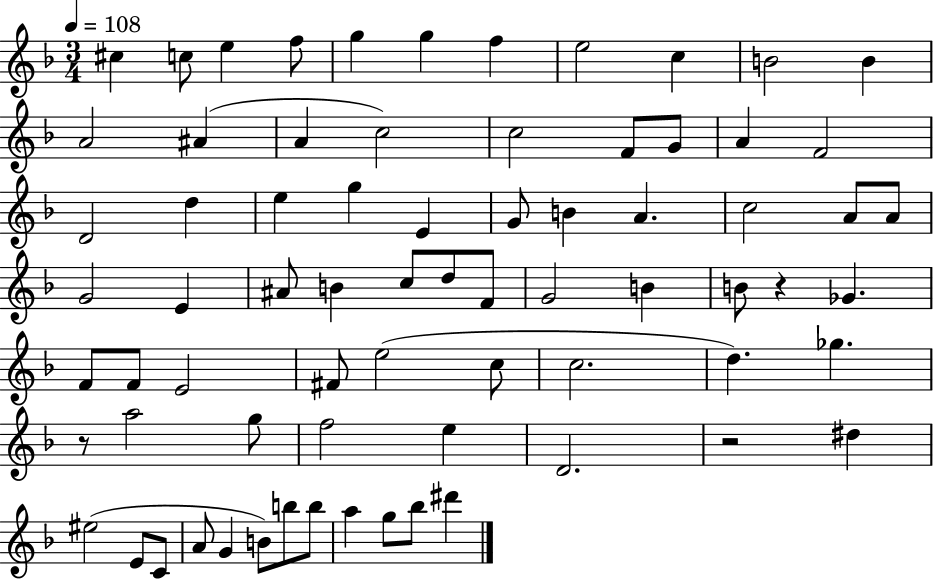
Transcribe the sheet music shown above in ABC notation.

X:1
T:
M:3/4
L:1/8
Q:1/4=108
K:F
^c2 =c e2 f | g2 g2 f2 | e4 c2 | =B4 =B2 |
A4 (^A2 | A2 c4) | c4 F G | A2 F4 |
D4 d2 | e2 g2 E2 | G =B2 A3 | c4 A A |
G4 E2 | ^A =B2 c d F | G4 =B2 | =B z2 _G3 |
F F E4 | ^F (e4 c | c6 | d3) _g3 |
z a4 g | f4 e2 | D6 | z4 ^d2 |
(^e4 =E C | A G2 =B) =b =b | a2 g b ^d'2 |]